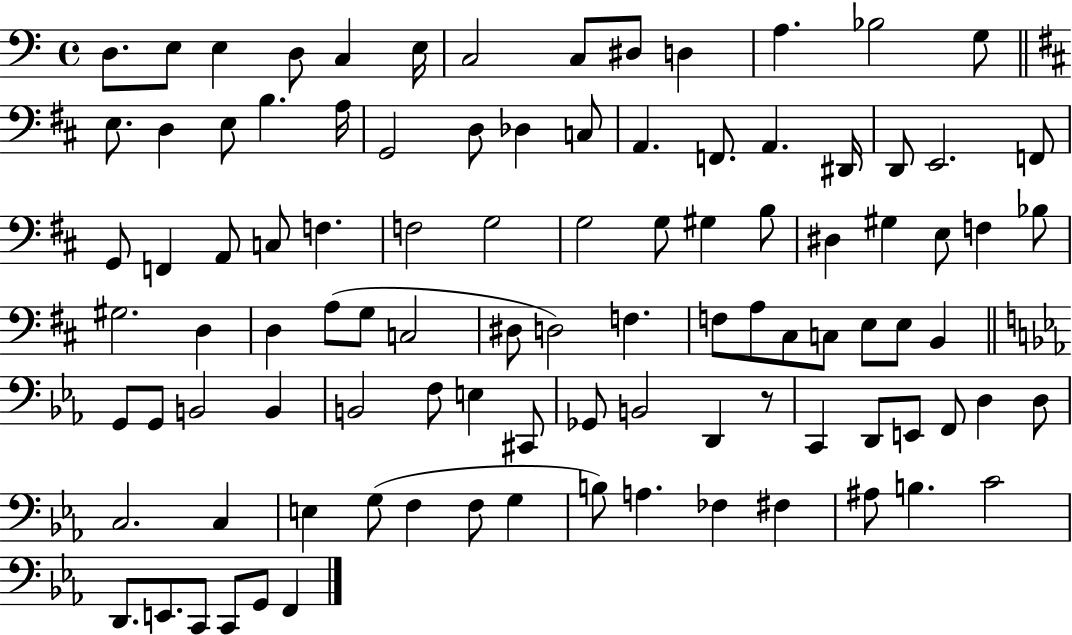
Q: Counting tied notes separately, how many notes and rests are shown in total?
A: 99